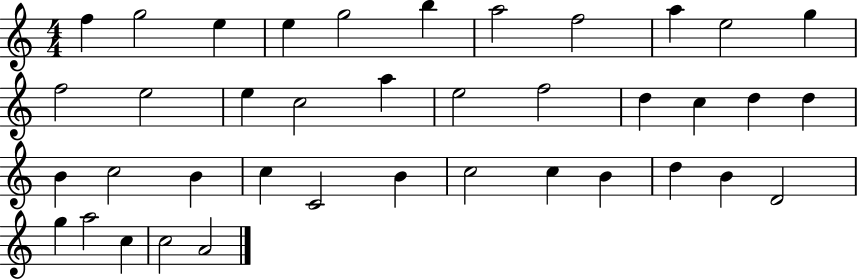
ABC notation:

X:1
T:
M:4/4
L:1/8
K:C
f2 g4 e2 | e2 g4 b2 | a4 f4 | a2 e4 g2 |
f4 e4 | e2 c4 a2 | e4 f4 | d2 c2 d2 d2 |
B2 c4 B2 | c2 C4 B2 | c4 c2 B2 | d2 B2 D4 |
g2 a4 c2 | c4 A4 |]